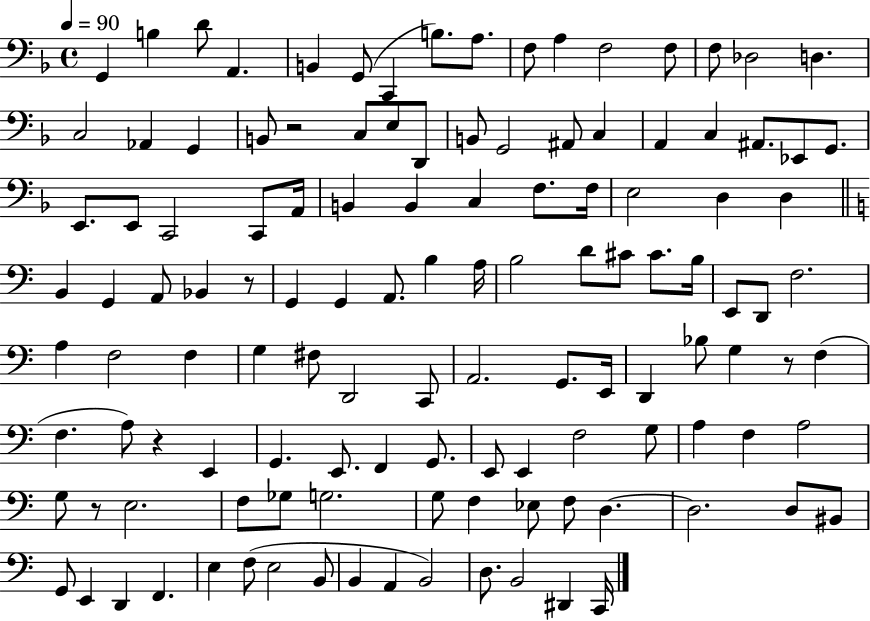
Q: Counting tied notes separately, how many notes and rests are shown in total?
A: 123